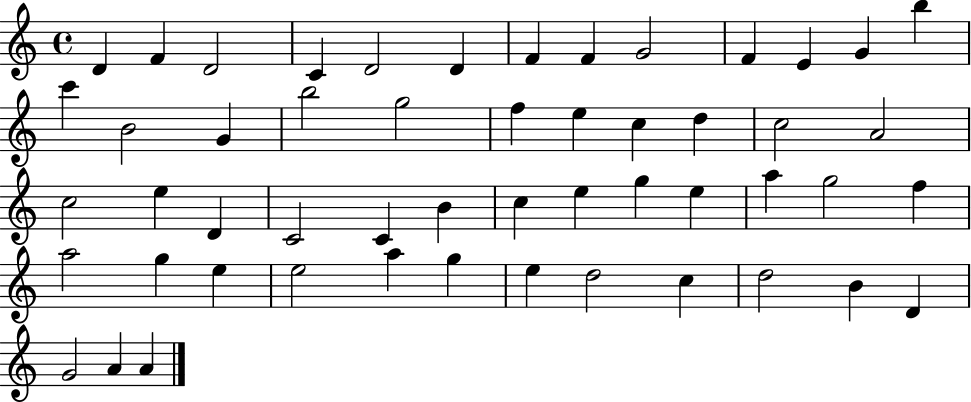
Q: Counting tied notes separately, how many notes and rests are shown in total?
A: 52